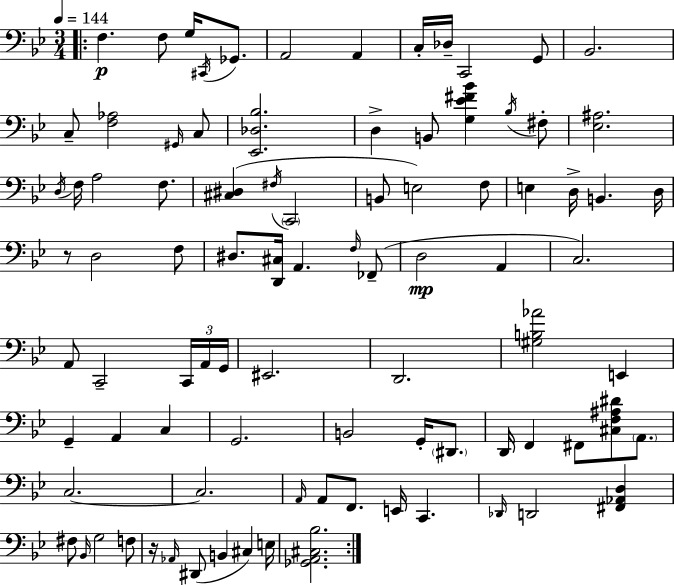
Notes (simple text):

F3/q. F3/e G3/s {C#2/s} Gb2/e. A2/h A2/q C3/s Db3/s C2/h G2/e Bb2/h. C3/e [F3,Ab3]/h {G#2/s} C3/e [Eb2,Db3,Bb3]/h. D3/q B2/e [G3,Eb4,F#4,Bb4]/q {Bb3/s} F#3/e [Eb3,A#3]/h. {D3/s} F3/s A3/h F3/e. [C#3,D#3]/q {F#3/s} C2/h B2/e E3/h F3/e E3/q D3/s B2/q. D3/s R/e D3/h F3/e D#3/e. [D2,C#3]/s A2/q. {F3/s} Fb2/e D3/h A2/q C3/h. A2/e C2/h 3(C2/s A2/s G2/s) E#2/h. D2/h. [G#3,B3,Ab4]/h E2/q G2/q A2/q C3/q G2/h. B2/h G2/s D#2/e. D2/s F2/q F#2/e [C#3,F3,A#3,D#4]/e A2/e. C3/h. C3/h. {A2/s} A2/e F2/e. E2/s C2/q. {Db2/s} D2/h [F#2,Ab2,D3]/q F#3/e {Bb2/s} G3/h F3/e R/s {Ab2/s} D#2/e B2/q C#3/q E3/s [Gb2,A2,C#3,Bb3]/h.